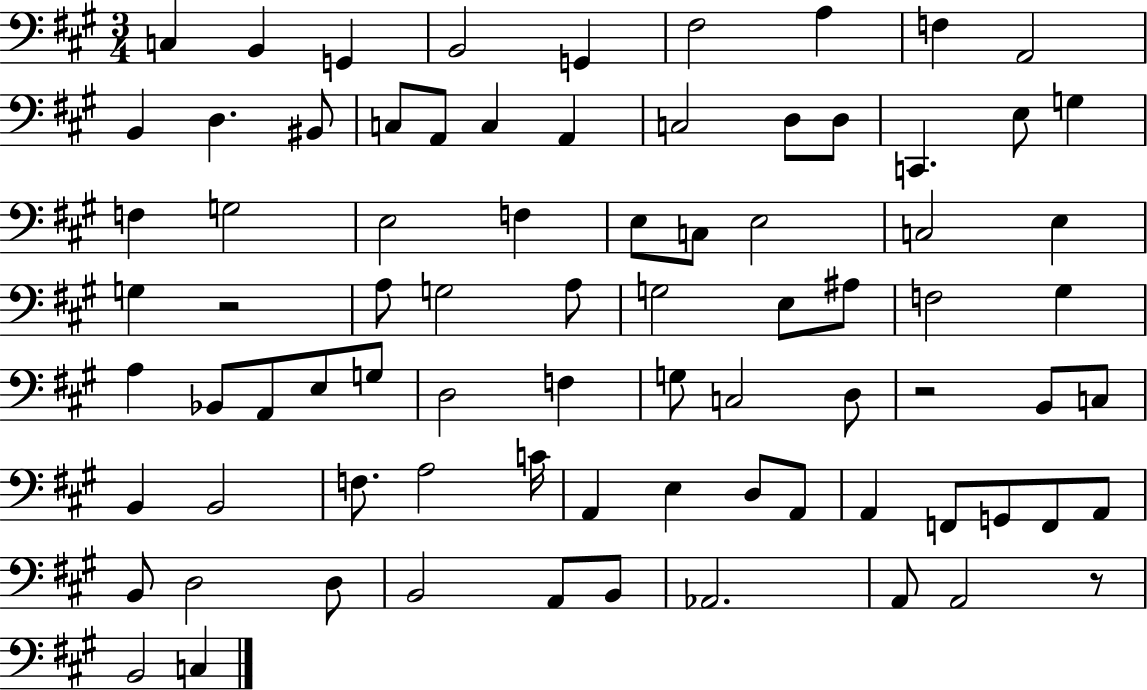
{
  \clef bass
  \numericTimeSignature
  \time 3/4
  \key a \major
  c4 b,4 g,4 | b,2 g,4 | fis2 a4 | f4 a,2 | \break b,4 d4. bis,8 | c8 a,8 c4 a,4 | c2 d8 d8 | c,4. e8 g4 | \break f4 g2 | e2 f4 | e8 c8 e2 | c2 e4 | \break g4 r2 | a8 g2 a8 | g2 e8 ais8 | f2 gis4 | \break a4 bes,8 a,8 e8 g8 | d2 f4 | g8 c2 d8 | r2 b,8 c8 | \break b,4 b,2 | f8. a2 c'16 | a,4 e4 d8 a,8 | a,4 f,8 g,8 f,8 a,8 | \break b,8 d2 d8 | b,2 a,8 b,8 | aes,2. | a,8 a,2 r8 | \break b,2 c4 | \bar "|."
}